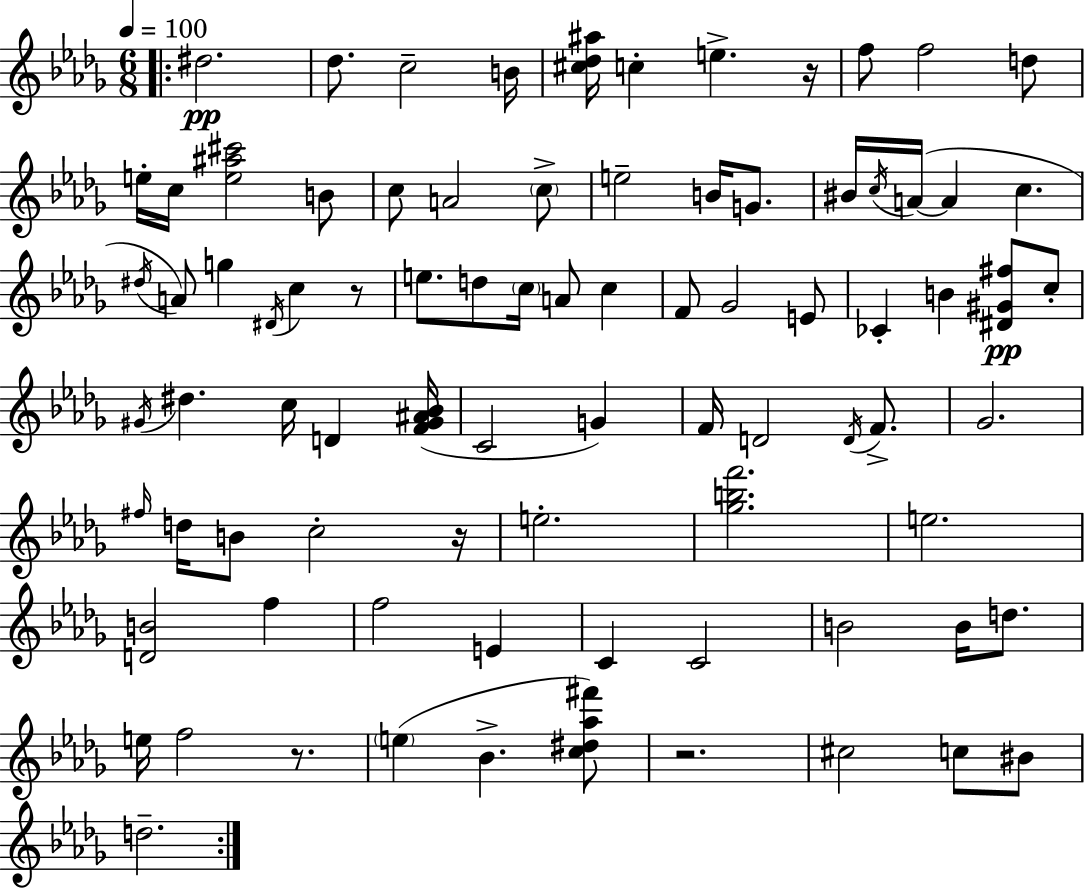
X:1
T:
M:6/8
L:1/8
Q:1/4=100
K:Bbm
|: !pp!^d6 | d3/2 !tenuto!c4 =B/2 | [^cd^a]/2 .=c2 !accent!=e3 z/2 | f f4 =d |
.=e/2 c/2 [=e^a^c']4 =B | c =A4 !accent!c | !tenuto!=e4 =B/2 =G3/2 | ^B/2 {/c/2} (=A/2- =A2 c3 |
{/^d/2} =A) =g2 {/^D/2} c2 z | =e3/2 =d c/2 =A c2 | F G4 =E | ._C2 =B2 !pp![^D^G^f] .=c |
{/^G/2} ^d3 c/2 =D2 ([F^G^AB]/2 | C4 =G2) | F/2 =D4 {/=D/2} !accent!F3/2 | G6 |
{^f/2} =d/2 =B .c4 z/2 | .=e6 | [g=bf']6 | =e6 |
[=D=B]4 f2 | f4 =E2 | C2 C4 | =B4 =B/2 =d3/2 |
=e/2 f4 z3/2 | (=e2 !accent!B3 [c^da^f']) | z6 | ^c4 =c ^B |
!tenuto!=d6 :|